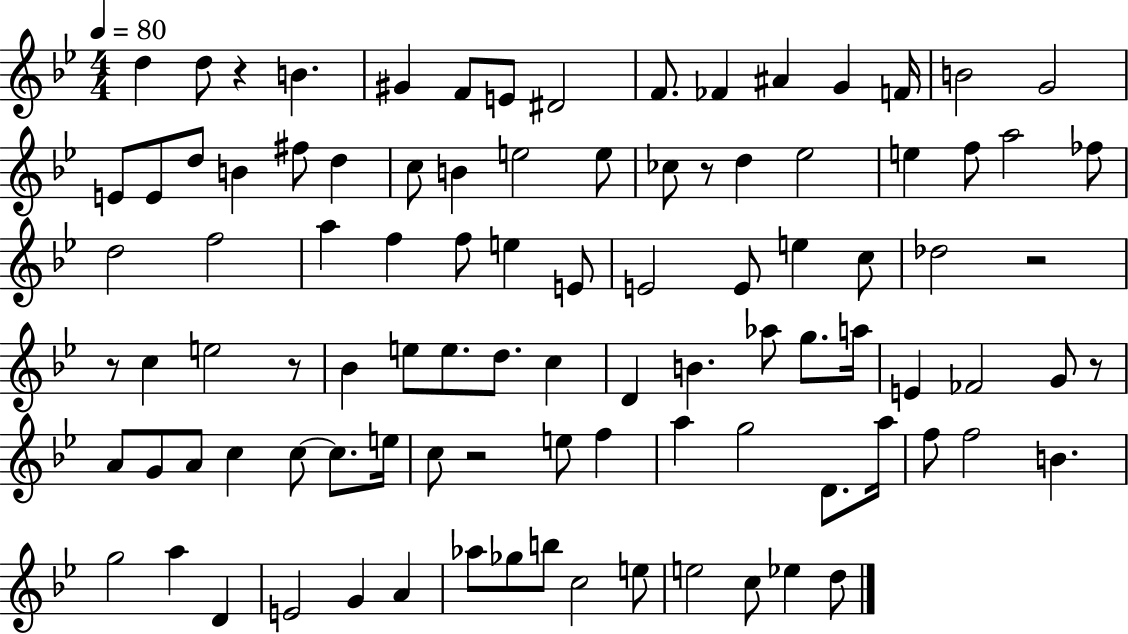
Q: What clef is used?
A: treble